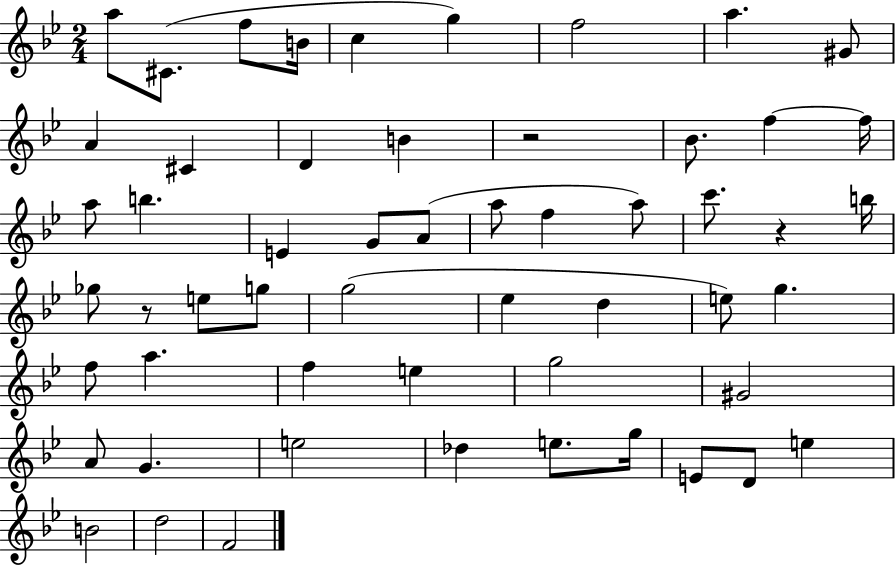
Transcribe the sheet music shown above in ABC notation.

X:1
T:
M:2/4
L:1/8
K:Bb
a (^C3/2 f =B/2 | c2 g2) | f4 | a3 ^G |
A2 ^C2 | D2 =B2 | z4 | B3/2 f2- f/2 |
a =b3 | =E2 G (A | a f2 a) | c'3/2 z2 =b/2 |
_g z =e =g | (g4 | e2 d2 | =e) g3 |
f a3 | f2 =e2 | g4 | ^G4 |
A G3 | =e4 | _d2 =e3/2 g/2 | =E D =e2 |
=B4 | d4 | F4 |]